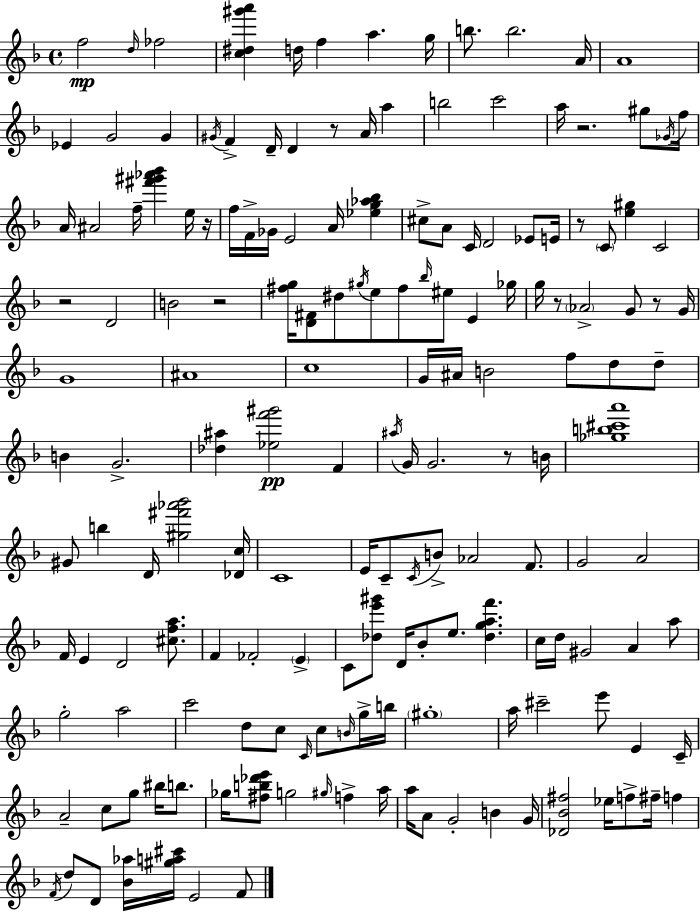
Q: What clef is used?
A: treble